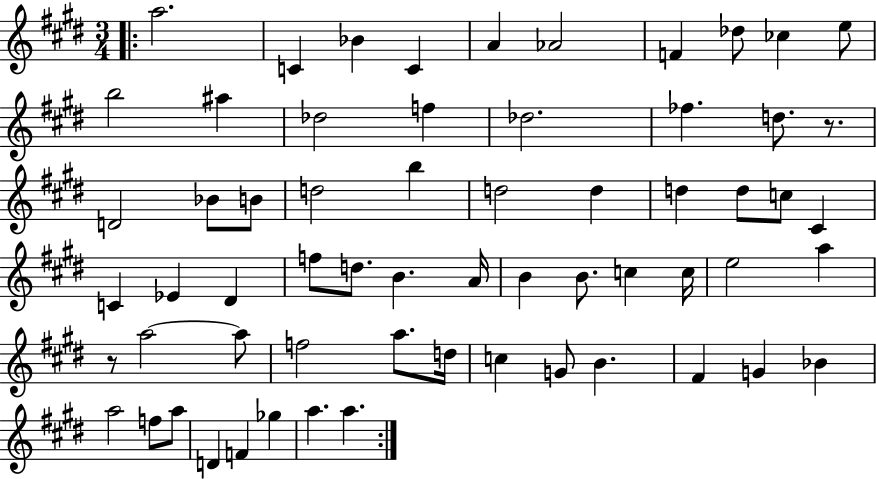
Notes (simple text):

A5/h. C4/q Bb4/q C4/q A4/q Ab4/h F4/q Db5/e Cb5/q E5/e B5/h A#5/q Db5/h F5/q Db5/h. Fb5/q. D5/e. R/e. D4/h Bb4/e B4/e D5/h B5/q D5/h D5/q D5/q D5/e C5/e C#4/q C4/q Eb4/q D#4/q F5/e D5/e. B4/q. A4/s B4/q B4/e. C5/q C5/s E5/h A5/q R/e A5/h A5/e F5/h A5/e. D5/s C5/q G4/e B4/q. F#4/q G4/q Bb4/q A5/h F5/e A5/e D4/q F4/q Gb5/q A5/q. A5/q.